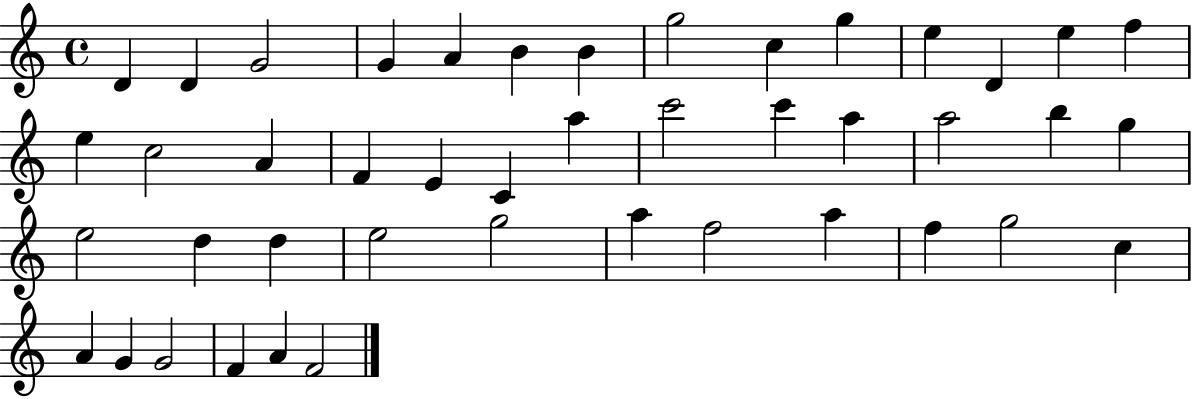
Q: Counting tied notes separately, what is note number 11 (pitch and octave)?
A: E5